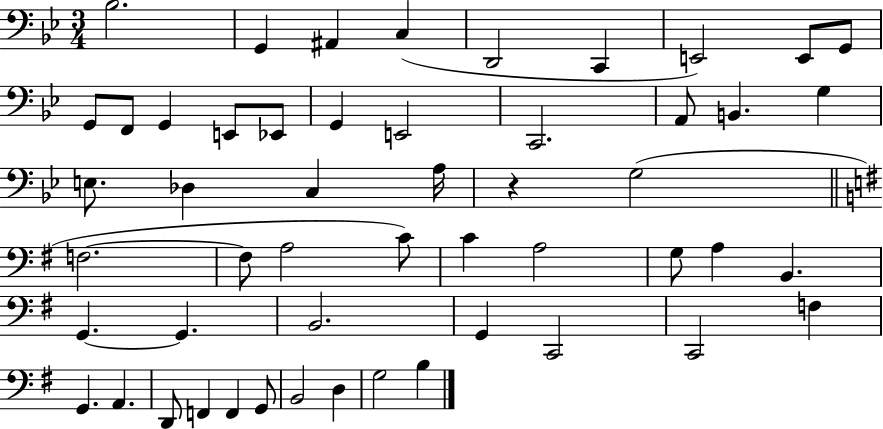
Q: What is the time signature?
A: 3/4